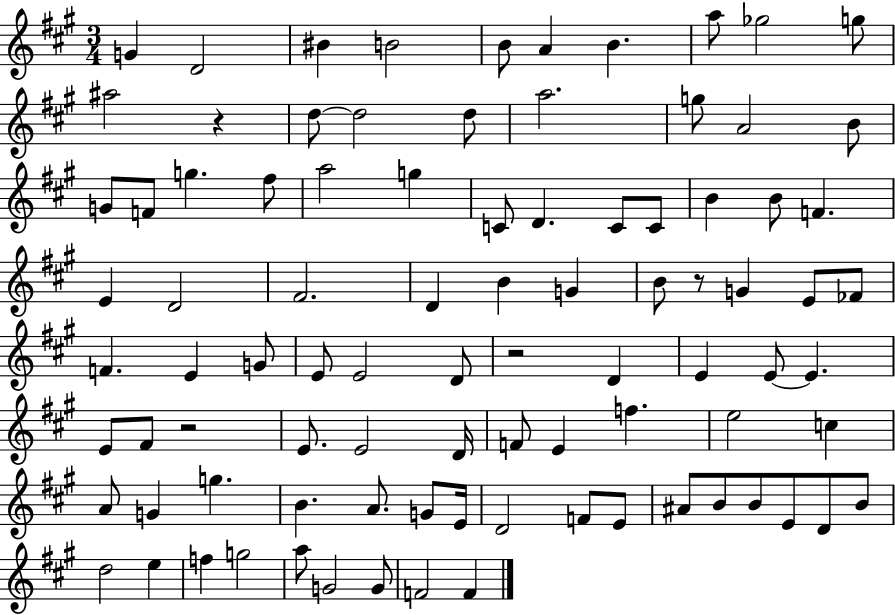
G4/q D4/h B#4/q B4/h B4/e A4/q B4/q. A5/e Gb5/h G5/e A#5/h R/q D5/e D5/h D5/e A5/h. G5/e A4/h B4/e G4/e F4/e G5/q. F#5/e A5/h G5/q C4/e D4/q. C4/e C4/e B4/q B4/e F4/q. E4/q D4/h F#4/h. D4/q B4/q G4/q B4/e R/e G4/q E4/e Fb4/e F4/q. E4/q G4/e E4/e E4/h D4/e R/h D4/q E4/q E4/e E4/q. E4/e F#4/e R/h E4/e. E4/h D4/s F4/e E4/q F5/q. E5/h C5/q A4/e G4/q G5/q. B4/q. A4/e. G4/e E4/s D4/h F4/e E4/e A#4/e B4/e B4/e E4/e D4/e B4/e D5/h E5/q F5/q G5/h A5/e G4/h G4/e F4/h F4/q